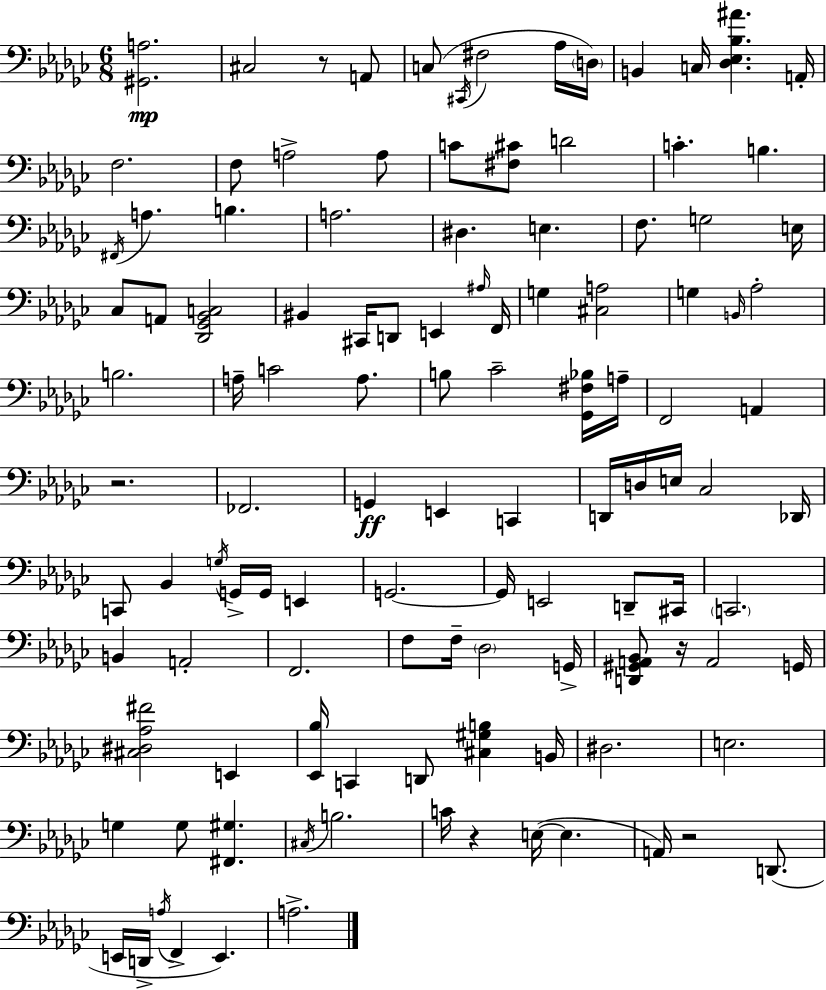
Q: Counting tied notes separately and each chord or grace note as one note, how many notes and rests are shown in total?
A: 115